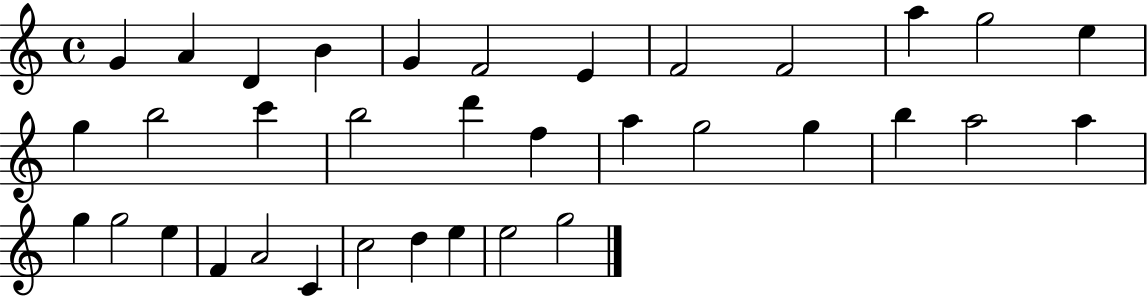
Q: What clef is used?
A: treble